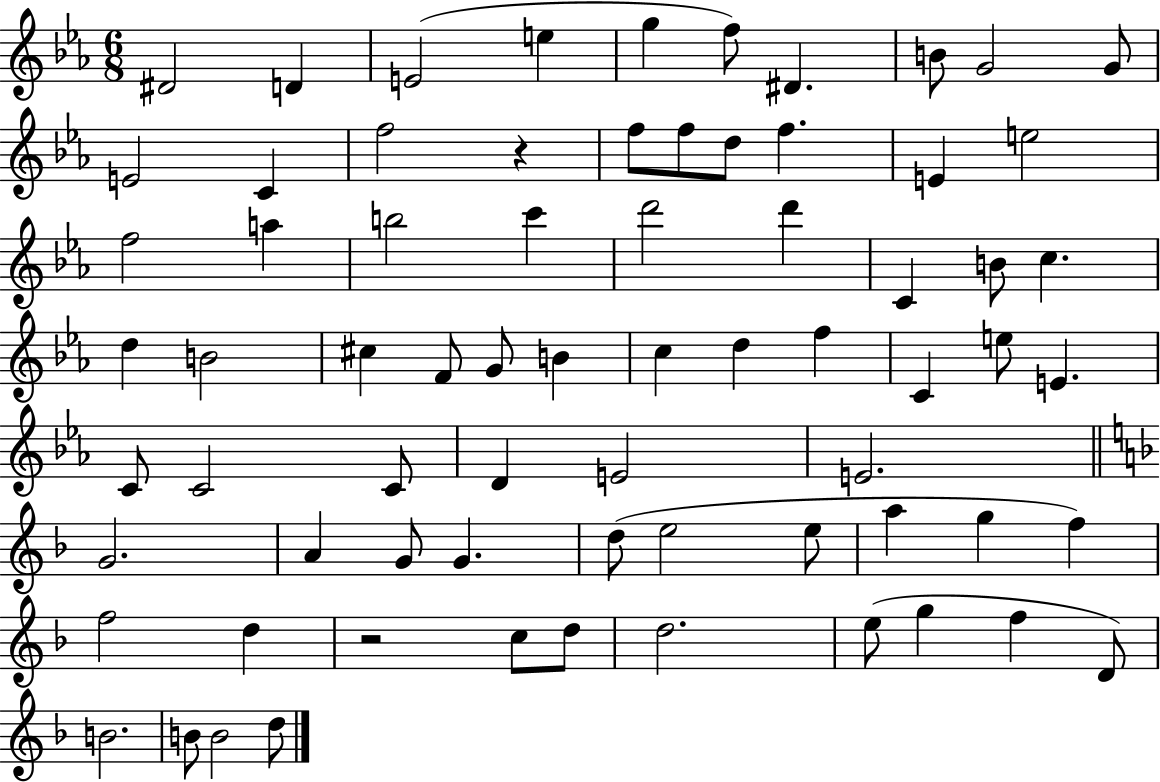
X:1
T:
M:6/8
L:1/8
K:Eb
^D4 =D2 | (=E4 =e2 | g2 f) ^D3 | =B G4 G |
=E4 C2 | f4 z2 | f f d f3 | =E2 =e4 |
f4 =a2 | =b4 c'2 | d'4 d'2 | C2 =B c3 |
d2 =B4 | ^c2 F G =B2 | c2 d2 f2 | C2 =e =E3 |
C C4 C | D2 =E4 | =E6 ||
K:F
G6 | A2 G G3 | (d e4 e | a2 g2 f2) |
f4 d2 | z4 c d | d6 | (e g2 f2 D) |
=B6 | =B =B4 d |]